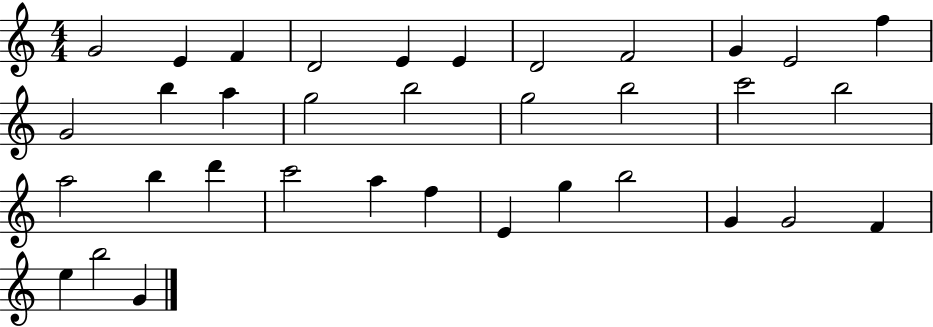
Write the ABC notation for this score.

X:1
T:
M:4/4
L:1/8
K:C
G4 E2 F2 | D4 E2 E2 | D4 F4 | G2 E4 f2 |
G4 b2 a2 | g4 b4 | g4 b4 | c'4 b4 |
a4 b2 d'2 | c'4 a2 f2 | E2 g2 b4 | G2 G4 F2 |
e2 b4 G2 |]